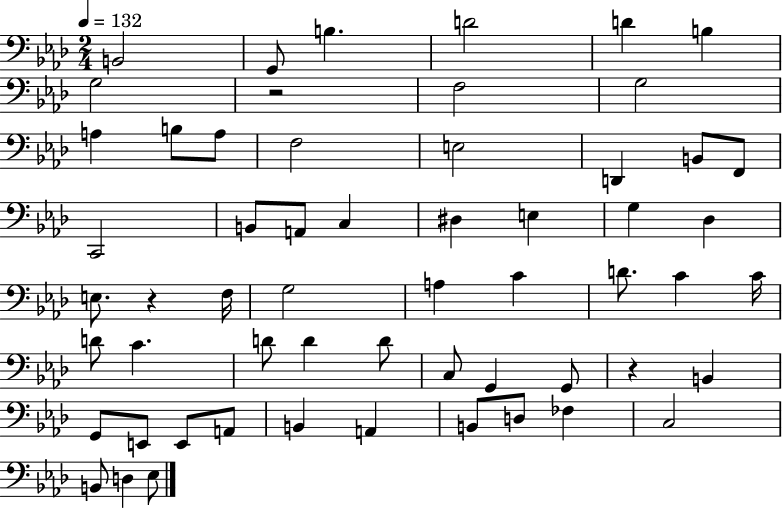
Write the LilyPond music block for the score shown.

{
  \clef bass
  \numericTimeSignature
  \time 2/4
  \key aes \major
  \tempo 4 = 132
  b,2 | g,8 b4. | d'2 | d'4 b4 | \break g2 | r2 | f2 | g2 | \break a4 b8 a8 | f2 | e2 | d,4 b,8 f,8 | \break c,2 | b,8 a,8 c4 | dis4 e4 | g4 des4 | \break e8. r4 f16 | g2 | a4 c'4 | d'8. c'4 c'16 | \break d'8 c'4. | d'8 d'4 d'8 | c8 g,4 g,8 | r4 b,4 | \break g,8 e,8 e,8 a,8 | b,4 a,4 | b,8 d8 fes4 | c2 | \break b,8 d4 ees8 | \bar "|."
}